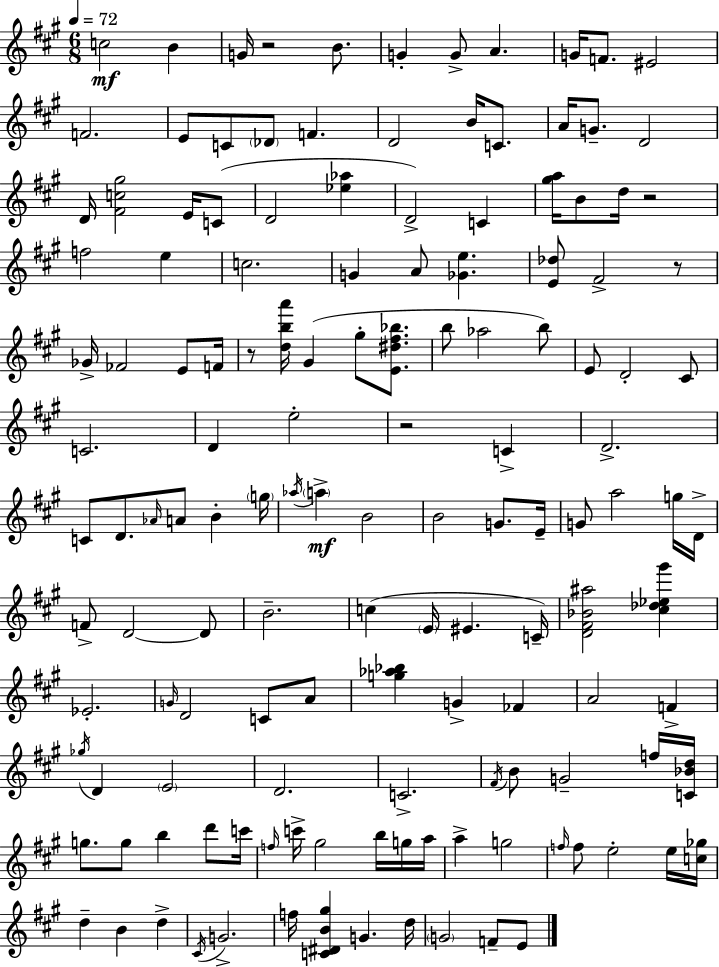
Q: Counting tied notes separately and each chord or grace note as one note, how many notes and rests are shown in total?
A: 140